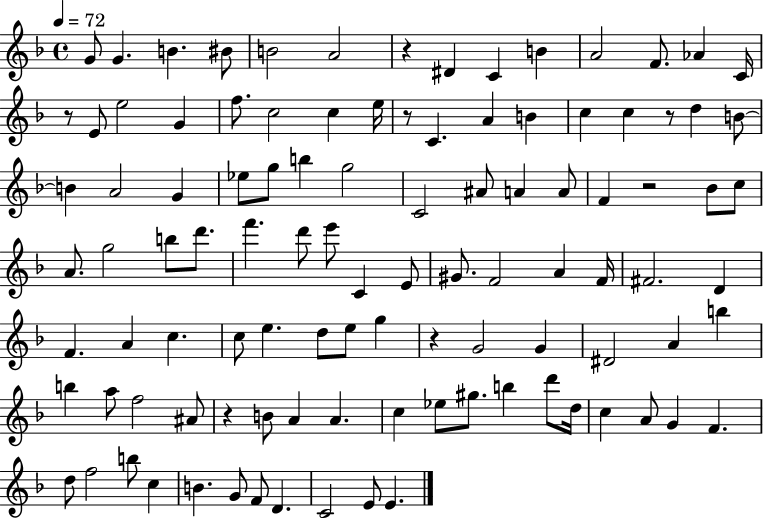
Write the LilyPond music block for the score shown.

{
  \clef treble
  \time 4/4
  \defaultTimeSignature
  \key f \major
  \tempo 4 = 72
  g'8 g'4. b'4. bis'8 | b'2 a'2 | r4 dis'4 c'4 b'4 | a'2 f'8. aes'4 c'16 | \break r8 e'8 e''2 g'4 | f''8. c''2 c''4 e''16 | r8 c'4. a'4 b'4 | c''4 c''4 r8 d''4 b'8~ | \break b'4 a'2 g'4 | ees''8 g''8 b''4 g''2 | c'2 ais'8 a'4 a'8 | f'4 r2 bes'8 c''8 | \break a'8. g''2 b''8 d'''8. | f'''4. d'''8 e'''8 c'4 e'8 | gis'8. f'2 a'4 f'16 | fis'2. d'4 | \break f'4. a'4 c''4. | c''8 e''4. d''8 e''8 g''4 | r4 g'2 g'4 | dis'2 a'4 b''4 | \break b''4 a''8 f''2 ais'8 | r4 b'8 a'4 a'4. | c''4 ees''8 gis''8. b''4 d'''8 d''16 | c''4 a'8 g'4 f'4. | \break d''8 f''2 b''8 c''4 | b'4. g'8 f'8 d'4. | c'2 e'8 e'4. | \bar "|."
}